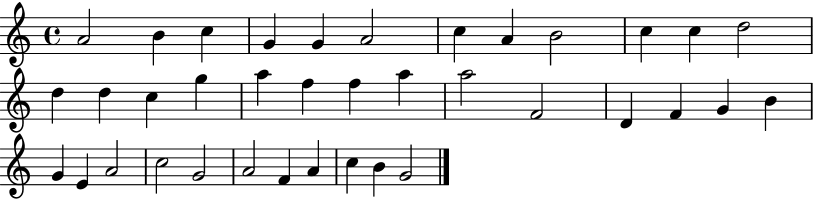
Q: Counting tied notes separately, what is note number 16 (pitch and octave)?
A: G5